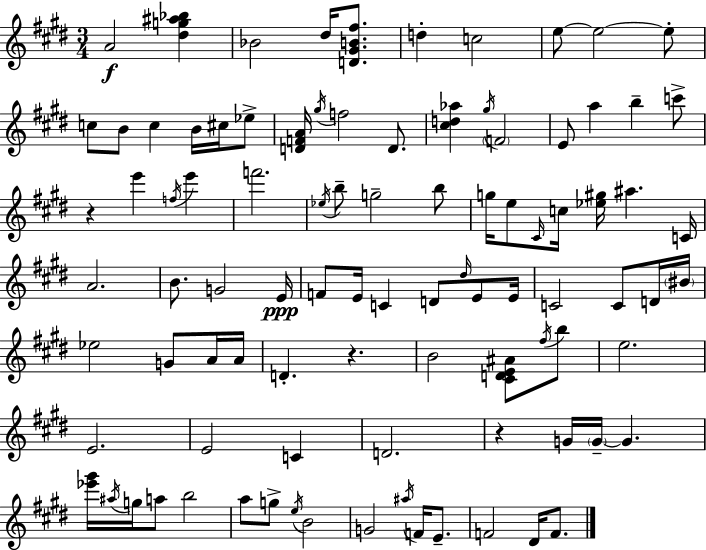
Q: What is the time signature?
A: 3/4